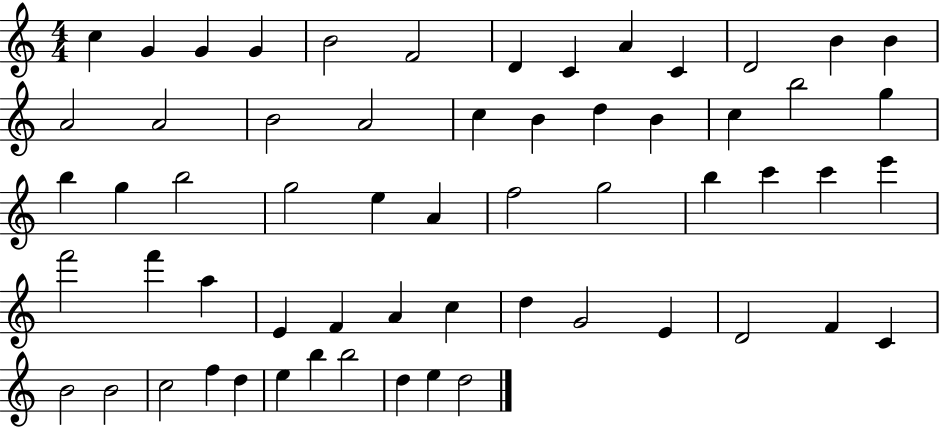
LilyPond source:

{
  \clef treble
  \numericTimeSignature
  \time 4/4
  \key c \major
  c''4 g'4 g'4 g'4 | b'2 f'2 | d'4 c'4 a'4 c'4 | d'2 b'4 b'4 | \break a'2 a'2 | b'2 a'2 | c''4 b'4 d''4 b'4 | c''4 b''2 g''4 | \break b''4 g''4 b''2 | g''2 e''4 a'4 | f''2 g''2 | b''4 c'''4 c'''4 e'''4 | \break f'''2 f'''4 a''4 | e'4 f'4 a'4 c''4 | d''4 g'2 e'4 | d'2 f'4 c'4 | \break b'2 b'2 | c''2 f''4 d''4 | e''4 b''4 b''2 | d''4 e''4 d''2 | \break \bar "|."
}